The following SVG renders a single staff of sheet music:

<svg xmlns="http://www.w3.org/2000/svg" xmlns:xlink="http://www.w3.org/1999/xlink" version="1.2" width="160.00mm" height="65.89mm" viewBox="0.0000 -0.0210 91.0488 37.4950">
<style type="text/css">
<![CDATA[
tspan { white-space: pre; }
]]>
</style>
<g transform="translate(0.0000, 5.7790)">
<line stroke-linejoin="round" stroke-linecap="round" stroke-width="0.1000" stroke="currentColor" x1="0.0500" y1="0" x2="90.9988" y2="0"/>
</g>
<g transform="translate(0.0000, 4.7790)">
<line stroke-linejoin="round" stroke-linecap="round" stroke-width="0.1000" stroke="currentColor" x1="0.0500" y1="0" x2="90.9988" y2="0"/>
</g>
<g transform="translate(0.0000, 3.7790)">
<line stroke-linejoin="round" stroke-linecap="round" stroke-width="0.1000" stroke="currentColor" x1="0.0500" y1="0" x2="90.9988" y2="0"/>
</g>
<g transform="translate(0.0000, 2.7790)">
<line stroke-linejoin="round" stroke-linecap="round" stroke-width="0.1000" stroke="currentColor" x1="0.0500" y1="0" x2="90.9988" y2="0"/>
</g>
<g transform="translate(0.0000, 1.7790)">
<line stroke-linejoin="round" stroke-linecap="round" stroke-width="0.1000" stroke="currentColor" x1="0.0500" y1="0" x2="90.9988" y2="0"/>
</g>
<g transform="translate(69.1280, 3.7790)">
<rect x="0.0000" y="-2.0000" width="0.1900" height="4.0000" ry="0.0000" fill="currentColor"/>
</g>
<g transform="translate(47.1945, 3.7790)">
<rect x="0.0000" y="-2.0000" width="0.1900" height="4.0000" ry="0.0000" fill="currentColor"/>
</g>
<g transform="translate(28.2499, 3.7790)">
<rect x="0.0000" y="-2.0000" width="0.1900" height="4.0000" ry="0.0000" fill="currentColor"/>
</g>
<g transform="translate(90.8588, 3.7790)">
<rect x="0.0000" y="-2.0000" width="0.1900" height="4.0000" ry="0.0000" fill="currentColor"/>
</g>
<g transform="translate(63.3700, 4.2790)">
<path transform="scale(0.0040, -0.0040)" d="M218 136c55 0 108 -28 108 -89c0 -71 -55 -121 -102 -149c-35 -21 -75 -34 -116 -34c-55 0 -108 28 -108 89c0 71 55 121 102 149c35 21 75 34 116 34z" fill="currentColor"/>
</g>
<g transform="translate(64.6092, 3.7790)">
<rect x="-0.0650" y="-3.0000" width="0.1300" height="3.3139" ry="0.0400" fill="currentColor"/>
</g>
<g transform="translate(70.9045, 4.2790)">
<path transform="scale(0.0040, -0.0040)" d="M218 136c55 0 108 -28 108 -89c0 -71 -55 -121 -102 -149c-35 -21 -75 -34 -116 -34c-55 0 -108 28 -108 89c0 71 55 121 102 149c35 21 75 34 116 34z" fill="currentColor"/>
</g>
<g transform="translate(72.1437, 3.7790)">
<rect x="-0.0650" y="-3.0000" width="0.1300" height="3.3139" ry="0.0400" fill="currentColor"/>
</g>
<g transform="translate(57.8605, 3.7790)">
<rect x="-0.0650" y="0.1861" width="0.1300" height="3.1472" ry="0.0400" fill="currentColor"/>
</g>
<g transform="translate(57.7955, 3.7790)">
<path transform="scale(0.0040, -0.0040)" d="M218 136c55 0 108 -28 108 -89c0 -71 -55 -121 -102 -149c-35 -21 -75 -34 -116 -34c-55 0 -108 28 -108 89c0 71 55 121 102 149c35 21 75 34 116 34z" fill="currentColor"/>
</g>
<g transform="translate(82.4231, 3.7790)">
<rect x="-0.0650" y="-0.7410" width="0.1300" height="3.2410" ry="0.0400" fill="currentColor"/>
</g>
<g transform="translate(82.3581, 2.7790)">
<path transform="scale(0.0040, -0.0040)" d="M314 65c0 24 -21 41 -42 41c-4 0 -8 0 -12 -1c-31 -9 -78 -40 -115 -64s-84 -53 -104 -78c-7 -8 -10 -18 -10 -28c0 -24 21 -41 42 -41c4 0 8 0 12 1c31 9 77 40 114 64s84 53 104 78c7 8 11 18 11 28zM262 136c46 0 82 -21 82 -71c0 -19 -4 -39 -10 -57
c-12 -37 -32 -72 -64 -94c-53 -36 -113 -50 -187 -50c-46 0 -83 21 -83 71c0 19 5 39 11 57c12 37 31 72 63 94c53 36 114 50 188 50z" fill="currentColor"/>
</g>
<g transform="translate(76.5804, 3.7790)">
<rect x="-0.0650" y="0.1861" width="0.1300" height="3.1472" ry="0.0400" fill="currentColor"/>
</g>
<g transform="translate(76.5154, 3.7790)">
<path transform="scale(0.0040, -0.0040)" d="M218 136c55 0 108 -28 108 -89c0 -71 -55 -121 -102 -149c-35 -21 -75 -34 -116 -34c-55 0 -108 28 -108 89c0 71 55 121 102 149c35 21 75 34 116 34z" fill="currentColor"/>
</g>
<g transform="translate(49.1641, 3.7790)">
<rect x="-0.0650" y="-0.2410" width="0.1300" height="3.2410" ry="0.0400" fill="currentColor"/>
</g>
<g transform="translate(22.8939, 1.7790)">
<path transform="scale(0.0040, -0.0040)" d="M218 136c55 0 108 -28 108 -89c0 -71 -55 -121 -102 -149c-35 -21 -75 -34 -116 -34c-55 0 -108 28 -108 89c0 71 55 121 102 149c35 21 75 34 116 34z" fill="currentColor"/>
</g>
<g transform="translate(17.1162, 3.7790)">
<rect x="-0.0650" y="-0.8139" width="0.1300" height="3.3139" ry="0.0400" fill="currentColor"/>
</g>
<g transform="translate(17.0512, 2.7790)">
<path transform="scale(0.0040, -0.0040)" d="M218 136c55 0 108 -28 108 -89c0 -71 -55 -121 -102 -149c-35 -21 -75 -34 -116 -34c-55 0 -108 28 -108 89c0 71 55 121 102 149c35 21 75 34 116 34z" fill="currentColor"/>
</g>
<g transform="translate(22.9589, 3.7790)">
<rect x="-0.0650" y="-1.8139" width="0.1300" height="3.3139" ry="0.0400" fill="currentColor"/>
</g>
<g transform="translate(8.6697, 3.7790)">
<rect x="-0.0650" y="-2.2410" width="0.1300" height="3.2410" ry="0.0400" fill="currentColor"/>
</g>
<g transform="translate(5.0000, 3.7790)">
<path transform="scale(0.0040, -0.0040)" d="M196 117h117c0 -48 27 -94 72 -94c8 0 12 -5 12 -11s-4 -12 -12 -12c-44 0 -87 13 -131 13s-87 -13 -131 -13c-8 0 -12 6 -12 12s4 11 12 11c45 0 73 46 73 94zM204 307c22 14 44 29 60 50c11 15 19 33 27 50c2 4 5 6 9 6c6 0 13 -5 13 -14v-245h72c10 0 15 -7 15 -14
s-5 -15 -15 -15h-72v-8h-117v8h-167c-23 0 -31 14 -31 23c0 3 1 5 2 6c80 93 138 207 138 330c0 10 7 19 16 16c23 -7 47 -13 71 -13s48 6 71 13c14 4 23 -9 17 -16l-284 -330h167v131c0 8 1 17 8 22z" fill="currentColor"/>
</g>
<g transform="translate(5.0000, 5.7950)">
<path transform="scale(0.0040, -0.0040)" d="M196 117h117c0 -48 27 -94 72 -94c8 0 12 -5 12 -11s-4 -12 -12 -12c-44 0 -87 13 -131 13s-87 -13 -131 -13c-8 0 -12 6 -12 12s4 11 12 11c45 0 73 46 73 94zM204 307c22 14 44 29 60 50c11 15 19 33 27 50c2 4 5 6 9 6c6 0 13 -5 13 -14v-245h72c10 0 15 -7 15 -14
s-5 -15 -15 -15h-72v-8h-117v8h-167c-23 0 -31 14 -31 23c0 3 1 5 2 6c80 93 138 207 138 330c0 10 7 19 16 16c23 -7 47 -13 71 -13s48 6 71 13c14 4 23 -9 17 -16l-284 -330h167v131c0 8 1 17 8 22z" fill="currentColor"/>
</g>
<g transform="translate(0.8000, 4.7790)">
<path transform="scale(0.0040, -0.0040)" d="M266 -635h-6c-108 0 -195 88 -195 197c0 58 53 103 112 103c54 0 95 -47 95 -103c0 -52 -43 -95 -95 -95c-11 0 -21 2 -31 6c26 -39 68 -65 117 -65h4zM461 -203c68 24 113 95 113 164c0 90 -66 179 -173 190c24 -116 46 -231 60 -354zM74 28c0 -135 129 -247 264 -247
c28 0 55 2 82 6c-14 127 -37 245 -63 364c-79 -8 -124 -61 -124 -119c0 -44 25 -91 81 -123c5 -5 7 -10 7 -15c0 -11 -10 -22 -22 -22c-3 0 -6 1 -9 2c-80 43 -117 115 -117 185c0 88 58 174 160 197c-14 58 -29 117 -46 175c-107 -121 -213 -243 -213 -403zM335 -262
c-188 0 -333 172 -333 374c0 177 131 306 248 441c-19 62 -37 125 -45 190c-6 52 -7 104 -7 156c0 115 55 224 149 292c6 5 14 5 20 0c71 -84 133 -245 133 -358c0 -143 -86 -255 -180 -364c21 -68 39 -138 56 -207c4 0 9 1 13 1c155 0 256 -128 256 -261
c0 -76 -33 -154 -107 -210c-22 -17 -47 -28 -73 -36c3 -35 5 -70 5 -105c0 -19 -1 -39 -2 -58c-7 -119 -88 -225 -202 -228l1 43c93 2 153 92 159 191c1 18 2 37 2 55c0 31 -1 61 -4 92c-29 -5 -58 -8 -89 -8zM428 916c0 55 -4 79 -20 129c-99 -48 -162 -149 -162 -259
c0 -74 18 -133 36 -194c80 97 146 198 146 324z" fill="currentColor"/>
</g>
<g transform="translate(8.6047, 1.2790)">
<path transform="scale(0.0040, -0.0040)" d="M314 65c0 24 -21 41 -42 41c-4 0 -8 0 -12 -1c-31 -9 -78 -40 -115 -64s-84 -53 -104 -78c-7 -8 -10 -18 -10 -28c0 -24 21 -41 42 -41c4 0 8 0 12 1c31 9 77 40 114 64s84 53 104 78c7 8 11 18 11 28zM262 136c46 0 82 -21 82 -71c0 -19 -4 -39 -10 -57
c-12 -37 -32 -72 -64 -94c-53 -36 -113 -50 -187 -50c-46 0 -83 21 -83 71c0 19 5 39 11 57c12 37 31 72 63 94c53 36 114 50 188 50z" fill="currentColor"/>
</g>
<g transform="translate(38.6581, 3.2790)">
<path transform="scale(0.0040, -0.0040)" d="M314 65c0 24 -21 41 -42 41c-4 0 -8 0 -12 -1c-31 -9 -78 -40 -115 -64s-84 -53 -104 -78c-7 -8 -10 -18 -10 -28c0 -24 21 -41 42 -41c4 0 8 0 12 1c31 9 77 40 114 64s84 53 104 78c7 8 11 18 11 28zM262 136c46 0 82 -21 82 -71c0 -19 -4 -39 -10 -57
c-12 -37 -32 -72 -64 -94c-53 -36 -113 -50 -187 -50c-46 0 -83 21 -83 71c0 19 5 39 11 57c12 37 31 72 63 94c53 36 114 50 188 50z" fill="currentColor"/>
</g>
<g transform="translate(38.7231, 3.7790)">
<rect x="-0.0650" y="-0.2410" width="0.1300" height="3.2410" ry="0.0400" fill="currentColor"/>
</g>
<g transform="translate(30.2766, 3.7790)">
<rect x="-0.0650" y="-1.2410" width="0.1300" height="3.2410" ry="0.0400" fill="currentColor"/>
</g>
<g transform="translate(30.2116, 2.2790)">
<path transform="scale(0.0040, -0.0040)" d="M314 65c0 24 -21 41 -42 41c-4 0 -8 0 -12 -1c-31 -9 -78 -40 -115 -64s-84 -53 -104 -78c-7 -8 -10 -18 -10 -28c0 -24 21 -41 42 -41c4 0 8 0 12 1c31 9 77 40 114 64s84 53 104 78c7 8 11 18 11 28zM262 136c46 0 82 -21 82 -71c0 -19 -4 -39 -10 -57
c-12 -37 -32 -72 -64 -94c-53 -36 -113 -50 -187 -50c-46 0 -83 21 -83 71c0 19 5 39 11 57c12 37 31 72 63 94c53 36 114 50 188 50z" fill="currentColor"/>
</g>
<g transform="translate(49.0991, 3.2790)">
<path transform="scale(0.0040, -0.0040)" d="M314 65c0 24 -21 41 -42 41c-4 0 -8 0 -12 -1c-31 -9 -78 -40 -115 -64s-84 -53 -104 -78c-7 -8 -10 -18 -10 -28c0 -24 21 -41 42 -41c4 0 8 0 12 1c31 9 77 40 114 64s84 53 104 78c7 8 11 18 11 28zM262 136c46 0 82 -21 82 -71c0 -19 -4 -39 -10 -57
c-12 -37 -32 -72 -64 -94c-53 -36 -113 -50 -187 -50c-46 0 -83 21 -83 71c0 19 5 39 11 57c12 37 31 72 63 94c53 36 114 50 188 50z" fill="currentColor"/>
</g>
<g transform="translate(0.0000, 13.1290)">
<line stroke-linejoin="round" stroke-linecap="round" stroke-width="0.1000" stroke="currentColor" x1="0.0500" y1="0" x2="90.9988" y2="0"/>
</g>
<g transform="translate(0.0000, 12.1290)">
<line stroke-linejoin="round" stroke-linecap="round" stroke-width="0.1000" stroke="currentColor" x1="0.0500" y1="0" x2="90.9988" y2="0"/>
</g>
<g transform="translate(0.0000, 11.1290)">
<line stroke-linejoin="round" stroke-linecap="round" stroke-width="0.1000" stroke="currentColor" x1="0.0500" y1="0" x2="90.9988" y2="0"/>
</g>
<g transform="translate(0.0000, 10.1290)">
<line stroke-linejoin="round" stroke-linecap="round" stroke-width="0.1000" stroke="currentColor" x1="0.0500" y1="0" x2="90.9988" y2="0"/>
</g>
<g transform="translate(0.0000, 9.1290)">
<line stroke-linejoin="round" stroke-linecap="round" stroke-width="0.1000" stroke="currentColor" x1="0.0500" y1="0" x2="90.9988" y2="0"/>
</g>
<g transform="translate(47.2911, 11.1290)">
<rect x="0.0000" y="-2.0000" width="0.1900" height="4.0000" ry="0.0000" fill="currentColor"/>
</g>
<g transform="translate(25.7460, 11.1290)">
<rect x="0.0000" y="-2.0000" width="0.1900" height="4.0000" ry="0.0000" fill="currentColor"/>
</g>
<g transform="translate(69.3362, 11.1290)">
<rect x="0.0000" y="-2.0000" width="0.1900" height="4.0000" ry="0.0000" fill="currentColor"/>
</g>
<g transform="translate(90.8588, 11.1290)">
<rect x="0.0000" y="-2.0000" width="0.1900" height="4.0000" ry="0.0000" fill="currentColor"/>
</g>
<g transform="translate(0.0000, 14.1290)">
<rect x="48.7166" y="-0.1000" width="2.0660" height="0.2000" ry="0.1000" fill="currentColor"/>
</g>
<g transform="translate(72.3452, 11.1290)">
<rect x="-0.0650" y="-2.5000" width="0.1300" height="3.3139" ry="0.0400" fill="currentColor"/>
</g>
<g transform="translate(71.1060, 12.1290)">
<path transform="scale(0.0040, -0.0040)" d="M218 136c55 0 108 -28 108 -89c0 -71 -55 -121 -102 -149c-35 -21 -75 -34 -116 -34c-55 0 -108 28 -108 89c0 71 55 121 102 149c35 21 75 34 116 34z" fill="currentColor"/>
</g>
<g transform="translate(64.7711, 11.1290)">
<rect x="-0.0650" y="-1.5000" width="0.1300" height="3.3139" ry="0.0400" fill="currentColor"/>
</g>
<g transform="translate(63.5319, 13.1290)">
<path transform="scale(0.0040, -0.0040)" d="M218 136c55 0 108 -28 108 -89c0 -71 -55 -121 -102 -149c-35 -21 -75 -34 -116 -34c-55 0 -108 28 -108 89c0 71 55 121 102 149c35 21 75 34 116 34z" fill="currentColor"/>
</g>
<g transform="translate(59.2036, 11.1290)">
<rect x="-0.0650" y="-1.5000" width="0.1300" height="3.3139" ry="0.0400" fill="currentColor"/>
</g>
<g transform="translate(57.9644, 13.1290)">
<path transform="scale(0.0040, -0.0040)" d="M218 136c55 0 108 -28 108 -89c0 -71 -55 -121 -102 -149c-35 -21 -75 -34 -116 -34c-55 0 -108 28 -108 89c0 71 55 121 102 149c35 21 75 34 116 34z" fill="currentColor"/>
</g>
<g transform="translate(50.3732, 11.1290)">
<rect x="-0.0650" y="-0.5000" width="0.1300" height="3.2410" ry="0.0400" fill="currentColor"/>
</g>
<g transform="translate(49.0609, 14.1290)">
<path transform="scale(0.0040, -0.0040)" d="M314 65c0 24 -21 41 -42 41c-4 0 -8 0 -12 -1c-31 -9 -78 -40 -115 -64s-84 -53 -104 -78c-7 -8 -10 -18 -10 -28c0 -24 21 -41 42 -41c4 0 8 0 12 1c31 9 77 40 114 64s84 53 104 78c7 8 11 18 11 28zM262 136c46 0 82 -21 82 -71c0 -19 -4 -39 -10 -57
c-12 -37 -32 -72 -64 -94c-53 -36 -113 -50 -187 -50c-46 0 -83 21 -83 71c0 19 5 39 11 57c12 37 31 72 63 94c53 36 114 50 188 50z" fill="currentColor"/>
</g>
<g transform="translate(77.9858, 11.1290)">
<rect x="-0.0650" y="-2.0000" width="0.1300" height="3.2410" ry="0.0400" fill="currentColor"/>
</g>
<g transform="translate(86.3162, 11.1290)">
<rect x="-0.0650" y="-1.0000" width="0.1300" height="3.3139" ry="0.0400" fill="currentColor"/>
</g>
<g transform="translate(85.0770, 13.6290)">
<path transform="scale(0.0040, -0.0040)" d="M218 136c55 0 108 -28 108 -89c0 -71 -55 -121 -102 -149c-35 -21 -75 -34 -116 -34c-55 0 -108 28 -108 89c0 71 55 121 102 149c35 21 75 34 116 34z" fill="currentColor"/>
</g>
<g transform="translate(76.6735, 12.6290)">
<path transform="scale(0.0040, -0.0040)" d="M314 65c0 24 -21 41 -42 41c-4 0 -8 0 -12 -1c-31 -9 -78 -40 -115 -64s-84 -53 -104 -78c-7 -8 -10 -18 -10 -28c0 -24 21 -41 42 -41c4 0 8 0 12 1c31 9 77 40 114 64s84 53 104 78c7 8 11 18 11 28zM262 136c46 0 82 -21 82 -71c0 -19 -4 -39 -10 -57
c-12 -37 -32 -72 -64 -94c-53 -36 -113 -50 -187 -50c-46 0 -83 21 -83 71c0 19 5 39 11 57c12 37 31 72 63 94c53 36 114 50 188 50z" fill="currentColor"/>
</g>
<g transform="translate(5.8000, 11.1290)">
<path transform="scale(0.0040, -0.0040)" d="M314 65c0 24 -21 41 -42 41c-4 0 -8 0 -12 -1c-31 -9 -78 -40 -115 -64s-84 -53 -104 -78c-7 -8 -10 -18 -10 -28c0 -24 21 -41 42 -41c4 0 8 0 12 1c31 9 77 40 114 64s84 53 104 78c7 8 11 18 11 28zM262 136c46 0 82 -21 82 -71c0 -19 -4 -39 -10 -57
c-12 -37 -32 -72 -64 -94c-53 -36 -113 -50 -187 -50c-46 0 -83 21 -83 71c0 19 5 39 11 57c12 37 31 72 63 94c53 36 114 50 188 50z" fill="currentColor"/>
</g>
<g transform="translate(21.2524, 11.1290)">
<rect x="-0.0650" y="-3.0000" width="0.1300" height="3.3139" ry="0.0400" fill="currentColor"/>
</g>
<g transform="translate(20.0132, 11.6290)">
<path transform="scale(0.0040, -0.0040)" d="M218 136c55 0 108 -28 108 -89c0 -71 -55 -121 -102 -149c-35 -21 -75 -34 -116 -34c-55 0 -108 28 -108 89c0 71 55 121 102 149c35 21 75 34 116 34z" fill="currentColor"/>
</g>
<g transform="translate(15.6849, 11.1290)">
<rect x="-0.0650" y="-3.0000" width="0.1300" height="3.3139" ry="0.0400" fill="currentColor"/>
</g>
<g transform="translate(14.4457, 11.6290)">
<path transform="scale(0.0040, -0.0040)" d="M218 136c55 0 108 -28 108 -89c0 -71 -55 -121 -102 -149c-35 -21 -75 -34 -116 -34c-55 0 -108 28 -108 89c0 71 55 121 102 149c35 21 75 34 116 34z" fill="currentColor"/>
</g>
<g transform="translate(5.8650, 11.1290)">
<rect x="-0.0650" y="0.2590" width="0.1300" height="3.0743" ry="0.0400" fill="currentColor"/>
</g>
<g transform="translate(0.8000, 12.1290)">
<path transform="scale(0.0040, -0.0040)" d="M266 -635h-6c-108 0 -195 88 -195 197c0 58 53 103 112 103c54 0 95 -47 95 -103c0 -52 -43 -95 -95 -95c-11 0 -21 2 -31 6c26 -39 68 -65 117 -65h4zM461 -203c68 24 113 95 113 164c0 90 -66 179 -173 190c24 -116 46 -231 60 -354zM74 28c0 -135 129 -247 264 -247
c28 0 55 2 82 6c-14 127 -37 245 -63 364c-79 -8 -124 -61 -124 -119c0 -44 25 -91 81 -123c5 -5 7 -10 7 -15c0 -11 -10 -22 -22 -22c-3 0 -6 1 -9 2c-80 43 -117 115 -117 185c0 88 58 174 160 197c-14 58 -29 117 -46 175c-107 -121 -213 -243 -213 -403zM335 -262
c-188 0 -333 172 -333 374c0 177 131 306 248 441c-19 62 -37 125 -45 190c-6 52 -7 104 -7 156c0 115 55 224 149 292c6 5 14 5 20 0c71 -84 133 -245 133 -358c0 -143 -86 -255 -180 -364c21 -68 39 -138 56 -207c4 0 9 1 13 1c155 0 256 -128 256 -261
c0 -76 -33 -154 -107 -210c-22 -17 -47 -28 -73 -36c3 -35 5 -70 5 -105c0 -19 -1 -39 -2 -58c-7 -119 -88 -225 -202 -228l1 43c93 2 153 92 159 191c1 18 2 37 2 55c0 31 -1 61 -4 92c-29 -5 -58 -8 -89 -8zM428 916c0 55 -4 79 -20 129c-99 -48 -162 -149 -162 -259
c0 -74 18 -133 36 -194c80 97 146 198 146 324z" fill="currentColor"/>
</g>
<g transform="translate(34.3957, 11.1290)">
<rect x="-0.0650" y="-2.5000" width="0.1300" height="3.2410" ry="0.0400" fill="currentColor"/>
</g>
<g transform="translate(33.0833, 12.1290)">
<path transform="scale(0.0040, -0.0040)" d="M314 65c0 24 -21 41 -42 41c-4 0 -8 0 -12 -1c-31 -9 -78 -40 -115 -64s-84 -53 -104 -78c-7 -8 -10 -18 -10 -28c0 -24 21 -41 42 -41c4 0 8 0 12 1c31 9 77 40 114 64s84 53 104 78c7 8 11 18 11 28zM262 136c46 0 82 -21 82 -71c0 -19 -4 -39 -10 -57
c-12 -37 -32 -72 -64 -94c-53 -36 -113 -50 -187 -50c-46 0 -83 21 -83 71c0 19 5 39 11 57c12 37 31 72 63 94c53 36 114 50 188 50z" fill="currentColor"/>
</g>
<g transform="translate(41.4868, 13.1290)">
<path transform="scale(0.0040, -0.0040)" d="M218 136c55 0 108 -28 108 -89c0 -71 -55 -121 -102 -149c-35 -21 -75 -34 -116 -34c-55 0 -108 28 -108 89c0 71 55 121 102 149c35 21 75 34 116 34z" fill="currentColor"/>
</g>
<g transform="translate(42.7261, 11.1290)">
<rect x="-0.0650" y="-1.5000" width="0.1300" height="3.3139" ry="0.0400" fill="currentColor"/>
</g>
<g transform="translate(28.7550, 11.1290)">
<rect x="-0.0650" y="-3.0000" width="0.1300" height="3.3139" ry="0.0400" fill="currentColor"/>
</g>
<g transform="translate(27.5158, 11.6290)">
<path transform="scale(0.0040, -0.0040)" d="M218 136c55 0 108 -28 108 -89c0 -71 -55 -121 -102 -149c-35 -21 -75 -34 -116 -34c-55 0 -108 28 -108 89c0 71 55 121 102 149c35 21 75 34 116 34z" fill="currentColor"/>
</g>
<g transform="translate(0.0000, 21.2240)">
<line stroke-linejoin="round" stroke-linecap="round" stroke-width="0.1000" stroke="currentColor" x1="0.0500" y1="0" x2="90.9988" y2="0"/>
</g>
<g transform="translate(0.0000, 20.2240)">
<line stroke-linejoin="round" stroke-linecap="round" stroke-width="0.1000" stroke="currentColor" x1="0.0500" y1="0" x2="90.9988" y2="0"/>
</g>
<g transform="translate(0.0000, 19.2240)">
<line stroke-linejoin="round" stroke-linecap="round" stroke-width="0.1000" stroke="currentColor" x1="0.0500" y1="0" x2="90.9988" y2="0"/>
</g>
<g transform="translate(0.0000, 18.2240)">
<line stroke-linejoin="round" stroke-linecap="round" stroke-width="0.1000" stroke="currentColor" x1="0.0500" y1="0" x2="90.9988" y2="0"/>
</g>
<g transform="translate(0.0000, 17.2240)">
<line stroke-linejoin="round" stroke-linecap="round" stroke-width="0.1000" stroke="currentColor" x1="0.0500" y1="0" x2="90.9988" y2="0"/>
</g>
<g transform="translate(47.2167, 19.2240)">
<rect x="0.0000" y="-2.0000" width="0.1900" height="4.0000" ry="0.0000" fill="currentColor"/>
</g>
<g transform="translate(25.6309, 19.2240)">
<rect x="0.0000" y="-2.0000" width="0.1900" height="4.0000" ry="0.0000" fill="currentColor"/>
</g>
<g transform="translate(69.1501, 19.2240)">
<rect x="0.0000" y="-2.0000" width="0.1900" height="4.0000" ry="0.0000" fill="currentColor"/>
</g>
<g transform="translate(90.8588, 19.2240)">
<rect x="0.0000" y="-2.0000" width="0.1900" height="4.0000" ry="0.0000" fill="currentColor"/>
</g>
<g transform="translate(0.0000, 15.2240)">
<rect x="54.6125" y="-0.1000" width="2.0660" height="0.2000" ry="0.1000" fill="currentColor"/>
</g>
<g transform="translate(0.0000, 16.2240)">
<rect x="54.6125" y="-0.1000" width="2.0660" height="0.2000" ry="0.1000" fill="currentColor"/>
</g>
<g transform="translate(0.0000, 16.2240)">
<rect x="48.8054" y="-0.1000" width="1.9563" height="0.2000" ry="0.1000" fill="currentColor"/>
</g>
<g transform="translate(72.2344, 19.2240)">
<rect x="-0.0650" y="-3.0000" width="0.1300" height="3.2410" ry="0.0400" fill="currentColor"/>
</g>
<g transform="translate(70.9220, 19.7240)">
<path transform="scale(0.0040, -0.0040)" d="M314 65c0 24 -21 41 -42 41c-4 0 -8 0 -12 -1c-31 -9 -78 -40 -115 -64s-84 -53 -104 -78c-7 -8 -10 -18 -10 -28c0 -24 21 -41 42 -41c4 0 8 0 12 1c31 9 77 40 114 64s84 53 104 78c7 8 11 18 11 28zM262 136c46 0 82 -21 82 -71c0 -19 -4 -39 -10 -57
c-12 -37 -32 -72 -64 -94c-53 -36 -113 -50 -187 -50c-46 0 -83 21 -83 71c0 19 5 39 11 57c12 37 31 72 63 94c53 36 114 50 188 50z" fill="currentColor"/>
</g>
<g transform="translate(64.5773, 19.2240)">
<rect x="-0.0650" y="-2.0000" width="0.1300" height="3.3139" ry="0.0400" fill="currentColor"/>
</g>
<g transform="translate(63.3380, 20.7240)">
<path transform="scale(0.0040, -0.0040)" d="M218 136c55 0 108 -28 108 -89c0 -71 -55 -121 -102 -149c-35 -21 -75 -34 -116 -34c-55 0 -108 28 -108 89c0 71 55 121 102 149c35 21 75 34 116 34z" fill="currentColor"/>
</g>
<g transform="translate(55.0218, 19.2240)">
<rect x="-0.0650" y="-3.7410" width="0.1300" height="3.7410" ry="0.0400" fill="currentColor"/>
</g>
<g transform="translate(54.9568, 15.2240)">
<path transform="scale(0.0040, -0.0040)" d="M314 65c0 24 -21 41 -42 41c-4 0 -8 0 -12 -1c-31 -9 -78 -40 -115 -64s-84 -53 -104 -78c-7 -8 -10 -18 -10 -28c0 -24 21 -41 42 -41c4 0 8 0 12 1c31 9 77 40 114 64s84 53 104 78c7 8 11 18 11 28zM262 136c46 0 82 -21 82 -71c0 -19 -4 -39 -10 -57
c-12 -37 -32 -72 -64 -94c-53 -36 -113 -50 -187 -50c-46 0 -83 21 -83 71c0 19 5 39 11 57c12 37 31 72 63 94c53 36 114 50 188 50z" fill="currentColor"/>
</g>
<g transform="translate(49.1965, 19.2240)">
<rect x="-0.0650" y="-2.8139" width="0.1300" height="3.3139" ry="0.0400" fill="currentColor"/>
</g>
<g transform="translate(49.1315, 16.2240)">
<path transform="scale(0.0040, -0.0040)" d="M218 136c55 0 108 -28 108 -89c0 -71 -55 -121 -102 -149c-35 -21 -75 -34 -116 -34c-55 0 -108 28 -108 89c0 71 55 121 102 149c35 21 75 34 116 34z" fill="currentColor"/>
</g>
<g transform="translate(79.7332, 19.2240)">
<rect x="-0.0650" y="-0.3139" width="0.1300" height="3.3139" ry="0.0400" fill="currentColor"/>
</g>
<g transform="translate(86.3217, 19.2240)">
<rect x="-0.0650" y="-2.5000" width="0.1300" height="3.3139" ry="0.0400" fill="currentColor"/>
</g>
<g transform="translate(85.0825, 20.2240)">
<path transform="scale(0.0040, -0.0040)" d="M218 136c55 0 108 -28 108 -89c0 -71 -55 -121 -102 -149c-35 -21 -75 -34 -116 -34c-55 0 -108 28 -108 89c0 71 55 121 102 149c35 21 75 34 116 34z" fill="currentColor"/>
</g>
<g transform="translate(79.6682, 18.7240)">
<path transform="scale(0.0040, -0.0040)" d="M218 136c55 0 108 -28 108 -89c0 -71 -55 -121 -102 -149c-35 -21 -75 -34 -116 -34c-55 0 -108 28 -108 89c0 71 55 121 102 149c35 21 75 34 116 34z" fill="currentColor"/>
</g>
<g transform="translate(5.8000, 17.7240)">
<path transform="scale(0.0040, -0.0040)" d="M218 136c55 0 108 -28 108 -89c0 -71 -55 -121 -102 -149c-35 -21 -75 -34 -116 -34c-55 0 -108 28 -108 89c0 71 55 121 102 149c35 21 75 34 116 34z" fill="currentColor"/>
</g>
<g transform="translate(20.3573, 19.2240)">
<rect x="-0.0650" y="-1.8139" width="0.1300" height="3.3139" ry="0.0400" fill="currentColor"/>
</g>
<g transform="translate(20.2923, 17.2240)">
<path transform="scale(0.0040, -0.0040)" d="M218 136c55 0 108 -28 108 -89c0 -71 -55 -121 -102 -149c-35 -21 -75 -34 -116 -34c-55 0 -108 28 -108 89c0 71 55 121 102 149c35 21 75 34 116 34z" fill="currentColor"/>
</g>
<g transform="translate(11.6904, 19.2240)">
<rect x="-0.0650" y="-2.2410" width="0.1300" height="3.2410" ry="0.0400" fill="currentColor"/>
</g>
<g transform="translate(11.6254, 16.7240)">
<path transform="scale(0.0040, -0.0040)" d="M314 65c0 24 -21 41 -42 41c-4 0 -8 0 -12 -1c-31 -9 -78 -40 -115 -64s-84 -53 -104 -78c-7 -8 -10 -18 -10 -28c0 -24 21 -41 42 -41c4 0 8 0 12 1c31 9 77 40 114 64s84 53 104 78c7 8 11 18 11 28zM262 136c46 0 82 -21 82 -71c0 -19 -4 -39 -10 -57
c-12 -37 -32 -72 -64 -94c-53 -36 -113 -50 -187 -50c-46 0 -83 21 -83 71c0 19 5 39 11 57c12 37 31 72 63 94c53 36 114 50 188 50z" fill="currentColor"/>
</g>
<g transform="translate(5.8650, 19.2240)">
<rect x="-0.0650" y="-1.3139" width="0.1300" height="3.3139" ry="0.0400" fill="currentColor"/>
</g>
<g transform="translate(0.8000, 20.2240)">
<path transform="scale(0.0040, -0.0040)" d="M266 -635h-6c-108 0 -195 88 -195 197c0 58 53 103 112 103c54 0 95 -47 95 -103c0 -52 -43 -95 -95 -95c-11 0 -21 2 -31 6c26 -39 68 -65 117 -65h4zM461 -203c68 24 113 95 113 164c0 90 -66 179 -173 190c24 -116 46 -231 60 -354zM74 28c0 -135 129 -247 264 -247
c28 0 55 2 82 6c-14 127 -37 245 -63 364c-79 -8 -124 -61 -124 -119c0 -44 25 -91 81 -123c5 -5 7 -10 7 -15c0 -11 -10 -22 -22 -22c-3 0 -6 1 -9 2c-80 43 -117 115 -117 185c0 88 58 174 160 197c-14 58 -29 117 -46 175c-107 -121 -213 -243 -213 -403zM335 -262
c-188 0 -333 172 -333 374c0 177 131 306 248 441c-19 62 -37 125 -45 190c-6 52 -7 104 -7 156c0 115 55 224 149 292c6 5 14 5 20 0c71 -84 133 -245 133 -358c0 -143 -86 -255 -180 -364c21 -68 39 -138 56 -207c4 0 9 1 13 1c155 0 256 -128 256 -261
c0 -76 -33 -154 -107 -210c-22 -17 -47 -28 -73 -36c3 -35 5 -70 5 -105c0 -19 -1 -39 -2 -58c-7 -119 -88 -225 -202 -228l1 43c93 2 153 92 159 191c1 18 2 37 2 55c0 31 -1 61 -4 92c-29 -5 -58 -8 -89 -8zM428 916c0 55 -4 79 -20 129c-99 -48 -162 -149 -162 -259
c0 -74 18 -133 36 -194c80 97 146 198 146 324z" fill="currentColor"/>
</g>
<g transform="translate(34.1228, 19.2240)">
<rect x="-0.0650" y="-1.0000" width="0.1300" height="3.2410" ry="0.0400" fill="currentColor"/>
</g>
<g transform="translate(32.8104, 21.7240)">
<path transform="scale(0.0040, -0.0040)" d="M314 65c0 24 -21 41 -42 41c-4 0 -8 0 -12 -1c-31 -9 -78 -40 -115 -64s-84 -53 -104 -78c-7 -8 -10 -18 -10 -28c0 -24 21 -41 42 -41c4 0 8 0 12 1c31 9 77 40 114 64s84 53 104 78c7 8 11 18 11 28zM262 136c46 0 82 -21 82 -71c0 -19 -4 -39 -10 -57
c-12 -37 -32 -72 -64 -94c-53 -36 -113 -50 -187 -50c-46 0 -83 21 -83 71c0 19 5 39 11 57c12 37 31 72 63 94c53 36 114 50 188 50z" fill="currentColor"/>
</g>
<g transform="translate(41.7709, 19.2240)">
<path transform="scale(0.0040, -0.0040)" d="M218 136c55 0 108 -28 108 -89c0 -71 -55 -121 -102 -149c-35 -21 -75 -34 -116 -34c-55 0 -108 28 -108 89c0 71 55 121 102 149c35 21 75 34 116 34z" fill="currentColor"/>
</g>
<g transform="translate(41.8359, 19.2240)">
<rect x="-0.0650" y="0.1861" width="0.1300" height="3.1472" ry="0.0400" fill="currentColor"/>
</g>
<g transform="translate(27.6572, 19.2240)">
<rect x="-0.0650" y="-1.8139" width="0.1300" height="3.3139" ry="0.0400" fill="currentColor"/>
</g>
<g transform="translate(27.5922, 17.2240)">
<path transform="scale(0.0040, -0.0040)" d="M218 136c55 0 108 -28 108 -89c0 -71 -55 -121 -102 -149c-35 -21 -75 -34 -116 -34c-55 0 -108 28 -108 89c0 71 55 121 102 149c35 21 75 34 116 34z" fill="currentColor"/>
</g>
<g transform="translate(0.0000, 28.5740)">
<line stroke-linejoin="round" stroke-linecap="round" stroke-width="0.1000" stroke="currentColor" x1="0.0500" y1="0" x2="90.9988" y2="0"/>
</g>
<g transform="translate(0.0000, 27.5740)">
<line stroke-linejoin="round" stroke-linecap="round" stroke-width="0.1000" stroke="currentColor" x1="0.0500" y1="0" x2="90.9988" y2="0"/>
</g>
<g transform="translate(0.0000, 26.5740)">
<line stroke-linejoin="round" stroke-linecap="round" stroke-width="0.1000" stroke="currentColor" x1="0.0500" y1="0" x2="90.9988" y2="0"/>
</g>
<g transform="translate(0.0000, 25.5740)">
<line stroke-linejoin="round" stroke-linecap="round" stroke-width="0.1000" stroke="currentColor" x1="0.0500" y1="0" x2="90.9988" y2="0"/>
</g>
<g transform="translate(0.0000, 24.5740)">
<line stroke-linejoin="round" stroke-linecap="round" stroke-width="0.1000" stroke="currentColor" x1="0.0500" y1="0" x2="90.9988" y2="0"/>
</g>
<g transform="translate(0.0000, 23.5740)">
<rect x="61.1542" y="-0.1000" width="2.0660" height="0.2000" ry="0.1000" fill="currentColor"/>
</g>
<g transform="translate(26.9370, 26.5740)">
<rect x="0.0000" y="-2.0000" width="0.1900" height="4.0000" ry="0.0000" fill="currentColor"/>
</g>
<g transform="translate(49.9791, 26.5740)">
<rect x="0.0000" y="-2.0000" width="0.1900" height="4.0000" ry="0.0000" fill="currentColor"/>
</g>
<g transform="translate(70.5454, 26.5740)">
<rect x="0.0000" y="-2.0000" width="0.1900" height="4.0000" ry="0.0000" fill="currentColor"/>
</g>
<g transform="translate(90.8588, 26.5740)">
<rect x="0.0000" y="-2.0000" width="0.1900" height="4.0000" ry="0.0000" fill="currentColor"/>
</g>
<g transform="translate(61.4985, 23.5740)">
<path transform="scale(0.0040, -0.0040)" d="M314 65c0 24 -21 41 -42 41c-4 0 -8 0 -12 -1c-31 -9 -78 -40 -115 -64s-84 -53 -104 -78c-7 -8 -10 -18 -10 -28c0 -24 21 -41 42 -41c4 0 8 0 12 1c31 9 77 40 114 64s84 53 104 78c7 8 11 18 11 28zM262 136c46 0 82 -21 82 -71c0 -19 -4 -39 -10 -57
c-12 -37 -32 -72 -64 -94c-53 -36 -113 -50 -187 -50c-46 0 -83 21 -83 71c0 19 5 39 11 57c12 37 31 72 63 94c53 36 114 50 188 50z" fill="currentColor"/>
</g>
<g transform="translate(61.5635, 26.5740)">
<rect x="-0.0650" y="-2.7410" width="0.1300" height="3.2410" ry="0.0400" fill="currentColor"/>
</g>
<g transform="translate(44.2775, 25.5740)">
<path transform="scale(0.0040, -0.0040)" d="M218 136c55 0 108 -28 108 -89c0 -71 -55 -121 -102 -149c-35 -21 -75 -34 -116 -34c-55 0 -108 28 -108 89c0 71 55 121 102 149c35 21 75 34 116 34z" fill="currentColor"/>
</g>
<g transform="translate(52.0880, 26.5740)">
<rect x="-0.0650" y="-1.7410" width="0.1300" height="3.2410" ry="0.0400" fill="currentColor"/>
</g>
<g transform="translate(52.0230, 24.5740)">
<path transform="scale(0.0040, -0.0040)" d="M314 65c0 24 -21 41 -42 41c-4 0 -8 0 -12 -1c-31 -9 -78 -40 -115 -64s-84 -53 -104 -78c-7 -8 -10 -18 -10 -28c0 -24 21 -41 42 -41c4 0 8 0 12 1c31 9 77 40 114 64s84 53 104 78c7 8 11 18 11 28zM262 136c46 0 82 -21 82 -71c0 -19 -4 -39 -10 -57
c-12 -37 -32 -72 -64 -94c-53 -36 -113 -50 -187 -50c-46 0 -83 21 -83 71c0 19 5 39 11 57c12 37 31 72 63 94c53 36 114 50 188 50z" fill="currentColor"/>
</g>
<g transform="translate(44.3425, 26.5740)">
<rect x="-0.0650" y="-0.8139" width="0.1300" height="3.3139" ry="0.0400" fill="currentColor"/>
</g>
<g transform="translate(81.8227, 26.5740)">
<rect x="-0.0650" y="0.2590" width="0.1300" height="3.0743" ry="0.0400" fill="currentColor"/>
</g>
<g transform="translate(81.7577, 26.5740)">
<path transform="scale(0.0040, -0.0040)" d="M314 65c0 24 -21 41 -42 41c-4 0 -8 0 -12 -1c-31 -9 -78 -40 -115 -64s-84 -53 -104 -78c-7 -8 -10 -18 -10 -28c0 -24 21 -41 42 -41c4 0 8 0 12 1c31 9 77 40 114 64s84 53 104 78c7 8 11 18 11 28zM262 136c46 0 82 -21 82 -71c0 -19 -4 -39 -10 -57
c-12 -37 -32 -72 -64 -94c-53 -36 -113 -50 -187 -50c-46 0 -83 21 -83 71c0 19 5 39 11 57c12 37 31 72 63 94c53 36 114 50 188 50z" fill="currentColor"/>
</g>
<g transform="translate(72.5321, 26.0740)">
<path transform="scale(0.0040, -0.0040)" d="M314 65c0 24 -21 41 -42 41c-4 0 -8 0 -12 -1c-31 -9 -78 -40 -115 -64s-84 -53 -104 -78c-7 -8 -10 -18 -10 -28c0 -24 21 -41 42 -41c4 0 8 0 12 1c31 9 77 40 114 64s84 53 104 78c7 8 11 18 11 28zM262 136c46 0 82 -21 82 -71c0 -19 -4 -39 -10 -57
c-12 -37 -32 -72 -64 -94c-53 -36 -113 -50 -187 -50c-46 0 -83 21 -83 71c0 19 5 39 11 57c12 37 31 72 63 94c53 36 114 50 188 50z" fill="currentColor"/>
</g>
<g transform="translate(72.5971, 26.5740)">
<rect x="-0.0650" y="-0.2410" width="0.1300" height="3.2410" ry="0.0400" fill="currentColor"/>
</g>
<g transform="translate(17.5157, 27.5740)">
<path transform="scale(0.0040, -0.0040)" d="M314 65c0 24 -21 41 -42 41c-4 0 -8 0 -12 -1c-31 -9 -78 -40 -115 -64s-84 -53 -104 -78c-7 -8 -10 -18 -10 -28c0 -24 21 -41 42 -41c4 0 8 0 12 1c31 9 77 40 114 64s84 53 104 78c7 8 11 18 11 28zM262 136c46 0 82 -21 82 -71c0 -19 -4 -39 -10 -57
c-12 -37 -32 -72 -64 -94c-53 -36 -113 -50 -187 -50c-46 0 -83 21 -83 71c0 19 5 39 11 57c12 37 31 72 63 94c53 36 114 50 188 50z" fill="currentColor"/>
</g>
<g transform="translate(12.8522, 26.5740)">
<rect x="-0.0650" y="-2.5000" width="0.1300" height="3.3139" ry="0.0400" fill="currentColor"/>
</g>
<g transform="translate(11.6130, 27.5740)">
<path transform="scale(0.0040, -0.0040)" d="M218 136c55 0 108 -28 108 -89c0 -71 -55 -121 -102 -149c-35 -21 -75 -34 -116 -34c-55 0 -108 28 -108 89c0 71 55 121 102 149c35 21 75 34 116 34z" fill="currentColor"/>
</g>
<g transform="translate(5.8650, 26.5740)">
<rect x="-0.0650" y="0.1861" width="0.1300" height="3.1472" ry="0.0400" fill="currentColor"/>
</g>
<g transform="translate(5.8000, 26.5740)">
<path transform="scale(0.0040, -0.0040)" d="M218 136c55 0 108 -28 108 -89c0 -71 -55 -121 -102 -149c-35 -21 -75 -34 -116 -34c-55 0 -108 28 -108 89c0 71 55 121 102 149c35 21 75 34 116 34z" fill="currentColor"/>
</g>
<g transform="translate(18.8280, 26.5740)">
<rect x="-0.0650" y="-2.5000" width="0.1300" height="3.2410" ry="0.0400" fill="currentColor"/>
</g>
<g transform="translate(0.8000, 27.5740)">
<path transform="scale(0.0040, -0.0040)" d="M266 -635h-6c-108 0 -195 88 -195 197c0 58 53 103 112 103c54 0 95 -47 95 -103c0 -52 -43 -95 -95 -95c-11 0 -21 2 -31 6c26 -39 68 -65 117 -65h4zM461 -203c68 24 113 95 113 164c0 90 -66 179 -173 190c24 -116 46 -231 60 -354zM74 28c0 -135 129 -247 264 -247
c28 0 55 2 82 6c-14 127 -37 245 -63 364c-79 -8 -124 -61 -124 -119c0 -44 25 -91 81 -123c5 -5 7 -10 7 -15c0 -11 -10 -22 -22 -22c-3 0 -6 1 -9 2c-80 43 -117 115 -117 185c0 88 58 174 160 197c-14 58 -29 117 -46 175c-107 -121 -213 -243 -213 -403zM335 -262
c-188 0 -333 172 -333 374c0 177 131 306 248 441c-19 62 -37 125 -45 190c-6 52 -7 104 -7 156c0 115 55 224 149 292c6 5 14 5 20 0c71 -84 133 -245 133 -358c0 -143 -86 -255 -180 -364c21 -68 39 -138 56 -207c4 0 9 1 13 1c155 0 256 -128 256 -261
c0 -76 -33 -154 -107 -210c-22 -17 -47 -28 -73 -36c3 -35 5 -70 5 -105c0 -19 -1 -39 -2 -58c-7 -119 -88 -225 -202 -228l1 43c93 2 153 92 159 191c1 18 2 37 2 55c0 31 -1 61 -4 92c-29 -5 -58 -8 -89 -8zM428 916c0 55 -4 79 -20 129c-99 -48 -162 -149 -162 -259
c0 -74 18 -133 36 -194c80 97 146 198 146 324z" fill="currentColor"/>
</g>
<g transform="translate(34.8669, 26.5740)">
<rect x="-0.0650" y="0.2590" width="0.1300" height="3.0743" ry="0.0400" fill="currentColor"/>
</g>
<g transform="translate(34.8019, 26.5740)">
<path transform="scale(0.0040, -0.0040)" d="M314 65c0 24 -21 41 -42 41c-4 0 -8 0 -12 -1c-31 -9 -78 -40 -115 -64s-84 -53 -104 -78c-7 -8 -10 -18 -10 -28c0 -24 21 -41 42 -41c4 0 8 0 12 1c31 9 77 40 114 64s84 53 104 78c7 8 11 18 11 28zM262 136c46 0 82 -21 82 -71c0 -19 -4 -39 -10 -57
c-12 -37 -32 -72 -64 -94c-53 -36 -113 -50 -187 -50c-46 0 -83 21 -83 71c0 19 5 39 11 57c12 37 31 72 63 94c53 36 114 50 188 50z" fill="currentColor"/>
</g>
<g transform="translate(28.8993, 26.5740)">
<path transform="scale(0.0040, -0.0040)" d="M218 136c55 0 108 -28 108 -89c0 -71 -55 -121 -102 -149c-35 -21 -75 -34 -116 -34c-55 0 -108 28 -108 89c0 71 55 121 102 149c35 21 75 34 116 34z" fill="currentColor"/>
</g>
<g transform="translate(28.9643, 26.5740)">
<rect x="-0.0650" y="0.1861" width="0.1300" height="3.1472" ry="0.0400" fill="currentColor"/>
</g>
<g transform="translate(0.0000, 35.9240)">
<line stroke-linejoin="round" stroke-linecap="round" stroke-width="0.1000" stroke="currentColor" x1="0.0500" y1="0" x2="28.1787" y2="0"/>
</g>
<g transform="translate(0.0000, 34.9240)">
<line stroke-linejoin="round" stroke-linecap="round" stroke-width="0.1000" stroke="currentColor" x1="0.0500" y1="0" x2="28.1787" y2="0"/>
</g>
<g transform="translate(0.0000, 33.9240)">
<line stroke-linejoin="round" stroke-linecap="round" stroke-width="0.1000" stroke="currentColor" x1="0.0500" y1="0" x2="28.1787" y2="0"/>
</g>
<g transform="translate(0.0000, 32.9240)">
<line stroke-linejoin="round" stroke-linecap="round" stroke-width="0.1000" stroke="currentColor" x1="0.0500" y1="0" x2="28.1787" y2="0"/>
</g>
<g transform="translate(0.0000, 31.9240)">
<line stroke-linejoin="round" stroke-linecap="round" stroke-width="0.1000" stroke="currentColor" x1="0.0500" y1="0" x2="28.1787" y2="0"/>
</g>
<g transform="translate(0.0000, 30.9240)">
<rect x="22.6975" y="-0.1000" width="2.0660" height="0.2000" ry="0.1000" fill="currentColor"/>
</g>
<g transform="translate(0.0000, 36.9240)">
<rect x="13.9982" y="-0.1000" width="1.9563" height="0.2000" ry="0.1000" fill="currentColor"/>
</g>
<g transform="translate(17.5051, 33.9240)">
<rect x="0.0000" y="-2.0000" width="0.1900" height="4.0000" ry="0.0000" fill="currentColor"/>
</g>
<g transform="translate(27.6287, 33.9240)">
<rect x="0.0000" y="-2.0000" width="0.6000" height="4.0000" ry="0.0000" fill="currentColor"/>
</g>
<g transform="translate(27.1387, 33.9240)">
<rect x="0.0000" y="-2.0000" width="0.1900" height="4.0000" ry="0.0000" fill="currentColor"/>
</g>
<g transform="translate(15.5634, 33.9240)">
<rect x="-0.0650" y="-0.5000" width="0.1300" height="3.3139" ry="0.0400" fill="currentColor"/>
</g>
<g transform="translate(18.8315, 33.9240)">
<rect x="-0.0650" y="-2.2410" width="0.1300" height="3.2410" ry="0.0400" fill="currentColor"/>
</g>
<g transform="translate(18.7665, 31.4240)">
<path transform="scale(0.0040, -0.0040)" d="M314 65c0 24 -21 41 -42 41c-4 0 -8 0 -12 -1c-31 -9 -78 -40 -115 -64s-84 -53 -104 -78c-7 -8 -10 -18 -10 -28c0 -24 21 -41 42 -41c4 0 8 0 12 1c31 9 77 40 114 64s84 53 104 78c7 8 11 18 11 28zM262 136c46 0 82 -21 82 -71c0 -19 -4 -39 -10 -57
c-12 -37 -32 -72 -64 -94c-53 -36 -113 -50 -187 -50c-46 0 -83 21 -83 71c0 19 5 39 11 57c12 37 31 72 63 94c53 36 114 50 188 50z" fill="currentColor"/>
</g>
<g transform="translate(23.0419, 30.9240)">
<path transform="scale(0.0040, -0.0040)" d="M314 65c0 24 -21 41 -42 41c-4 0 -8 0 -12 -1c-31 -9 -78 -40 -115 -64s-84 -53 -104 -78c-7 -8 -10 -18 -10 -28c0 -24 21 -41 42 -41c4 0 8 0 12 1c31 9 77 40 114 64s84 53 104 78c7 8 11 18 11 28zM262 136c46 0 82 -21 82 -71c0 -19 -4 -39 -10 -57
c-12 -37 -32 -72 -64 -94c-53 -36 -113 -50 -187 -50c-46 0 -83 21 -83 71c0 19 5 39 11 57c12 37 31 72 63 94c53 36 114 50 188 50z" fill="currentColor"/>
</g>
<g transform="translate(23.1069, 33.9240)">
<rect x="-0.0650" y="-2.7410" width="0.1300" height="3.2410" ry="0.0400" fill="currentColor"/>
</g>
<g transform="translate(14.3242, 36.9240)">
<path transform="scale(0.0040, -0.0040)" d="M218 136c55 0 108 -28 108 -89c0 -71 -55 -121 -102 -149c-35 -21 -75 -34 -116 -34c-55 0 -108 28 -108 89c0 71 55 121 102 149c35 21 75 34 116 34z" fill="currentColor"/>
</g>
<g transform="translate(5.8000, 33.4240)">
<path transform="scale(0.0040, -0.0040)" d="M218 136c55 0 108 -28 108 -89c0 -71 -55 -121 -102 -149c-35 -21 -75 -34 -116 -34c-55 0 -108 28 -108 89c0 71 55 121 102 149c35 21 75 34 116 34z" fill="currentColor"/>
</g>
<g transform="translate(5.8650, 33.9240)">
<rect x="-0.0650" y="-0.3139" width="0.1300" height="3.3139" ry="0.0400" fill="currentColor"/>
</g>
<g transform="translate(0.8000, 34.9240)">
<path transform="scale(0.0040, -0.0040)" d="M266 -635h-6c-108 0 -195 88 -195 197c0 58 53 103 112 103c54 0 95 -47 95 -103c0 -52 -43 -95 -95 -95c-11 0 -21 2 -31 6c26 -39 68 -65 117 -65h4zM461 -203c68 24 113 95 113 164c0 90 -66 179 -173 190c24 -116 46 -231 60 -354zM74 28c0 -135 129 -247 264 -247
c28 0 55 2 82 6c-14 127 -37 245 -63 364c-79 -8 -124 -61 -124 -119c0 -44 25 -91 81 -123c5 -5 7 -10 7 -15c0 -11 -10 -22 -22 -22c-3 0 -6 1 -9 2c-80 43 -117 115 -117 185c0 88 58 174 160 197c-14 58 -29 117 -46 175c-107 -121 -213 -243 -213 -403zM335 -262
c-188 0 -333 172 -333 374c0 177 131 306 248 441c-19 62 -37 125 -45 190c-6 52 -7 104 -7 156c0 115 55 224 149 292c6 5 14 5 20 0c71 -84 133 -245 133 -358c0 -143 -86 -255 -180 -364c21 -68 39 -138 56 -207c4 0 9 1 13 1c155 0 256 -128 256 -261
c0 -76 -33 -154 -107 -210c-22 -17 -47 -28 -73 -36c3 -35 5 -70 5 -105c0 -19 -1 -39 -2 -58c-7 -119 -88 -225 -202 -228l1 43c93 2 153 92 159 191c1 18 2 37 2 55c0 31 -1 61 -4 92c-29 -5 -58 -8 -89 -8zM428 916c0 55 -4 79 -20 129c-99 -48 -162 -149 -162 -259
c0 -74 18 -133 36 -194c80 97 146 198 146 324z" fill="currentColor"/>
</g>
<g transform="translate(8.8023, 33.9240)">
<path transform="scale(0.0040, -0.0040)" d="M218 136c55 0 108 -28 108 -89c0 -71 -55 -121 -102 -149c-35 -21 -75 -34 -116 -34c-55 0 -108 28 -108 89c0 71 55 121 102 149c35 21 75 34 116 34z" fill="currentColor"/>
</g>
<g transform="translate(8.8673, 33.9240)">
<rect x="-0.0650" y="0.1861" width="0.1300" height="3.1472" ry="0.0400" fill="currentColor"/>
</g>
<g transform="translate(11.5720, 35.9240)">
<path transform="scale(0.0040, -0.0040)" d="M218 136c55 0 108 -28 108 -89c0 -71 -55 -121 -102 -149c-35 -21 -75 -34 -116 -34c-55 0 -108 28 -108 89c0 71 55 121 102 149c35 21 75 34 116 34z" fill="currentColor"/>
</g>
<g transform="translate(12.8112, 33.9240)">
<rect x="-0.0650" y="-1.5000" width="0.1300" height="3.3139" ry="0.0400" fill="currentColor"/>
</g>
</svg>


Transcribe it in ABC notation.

X:1
T:
M:4/4
L:1/8
K:C
g4 d2 f2 | e4 c4 | c4 B2 A2 | A2 B2 d4 |
B4 A2 A2 | A2 G4 E2 | C4 E2 E2 | G2 F4 D2 |
e2 g4 f2 | f2 D4 B2 | a2 c'4 F2 | A4 c2 G2 |
B2 G2 G4 | B2 B4 d2 | f4 a4 | c4 B4 |
c2 B2 E2 C2 | g4 a4 |]